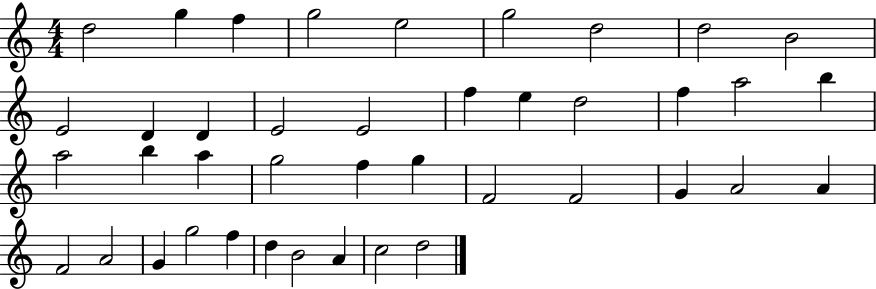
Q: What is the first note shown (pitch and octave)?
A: D5